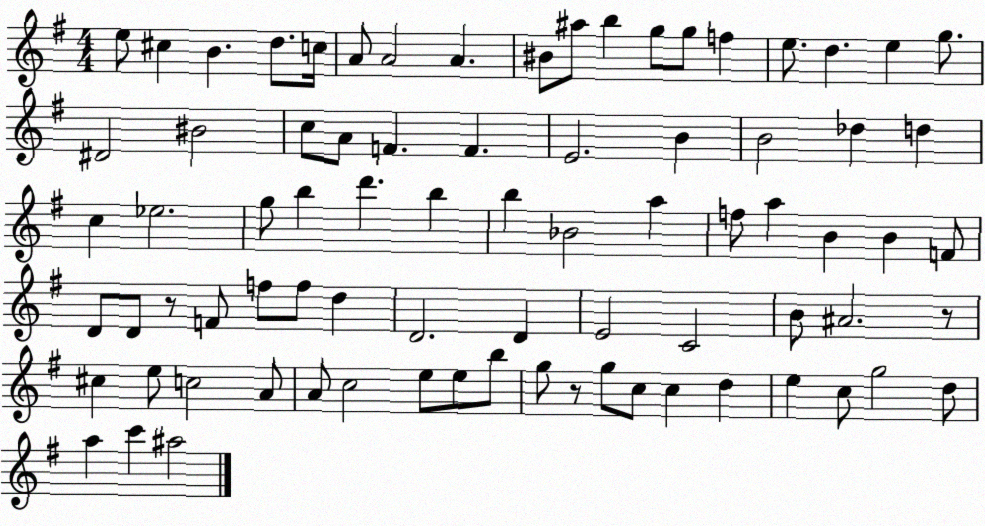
X:1
T:
M:4/4
L:1/8
K:G
e ^c2 B3 d3/2 =c/2 | A A4 A3 | ^B ^a =b2 g g =f2 | e3/2 d3 e2 g3/2 |
^D4 ^B4 | c A =F3 =F3 | E6 B2 | B4 _d2 =d2 |
c2 _e6 | g b2 d'3 b2 | b2 _B4 a2 | =f a2 B2 B2 =F |
D D z =F =f =f d2 | D6 D2 | E4 C4 | B ^A6 z |
^c2 e =c4 A | A c4 e e b | g z g c c2 d2 | e2 c g4 d |
a2 c'2 ^a4 |]